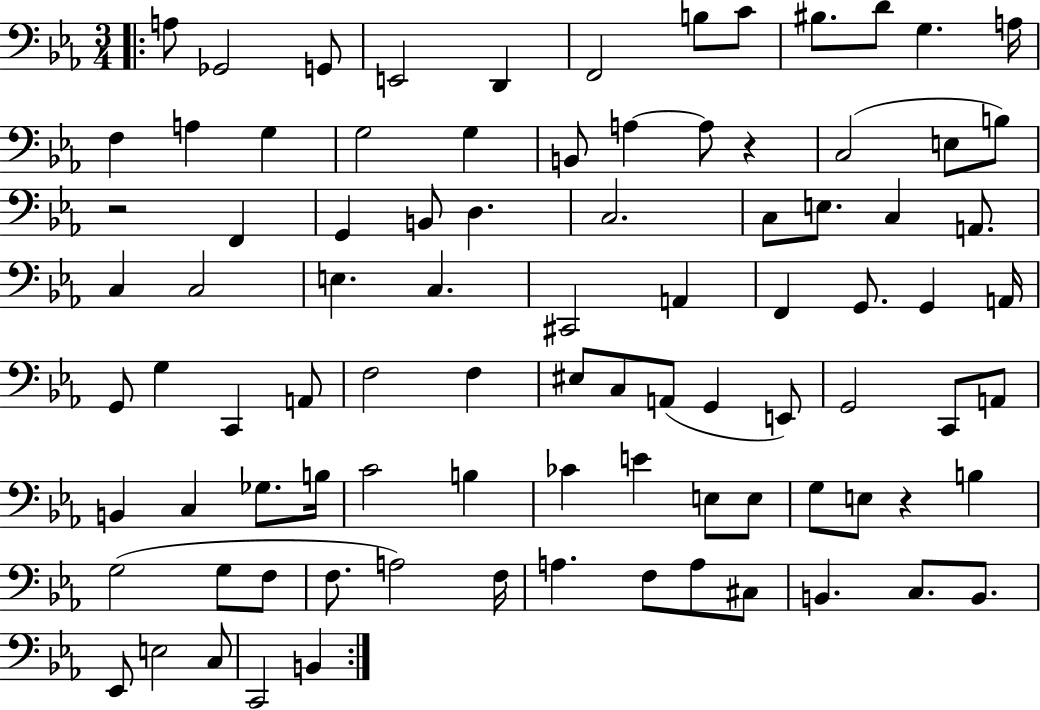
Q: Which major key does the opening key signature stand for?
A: Eb major